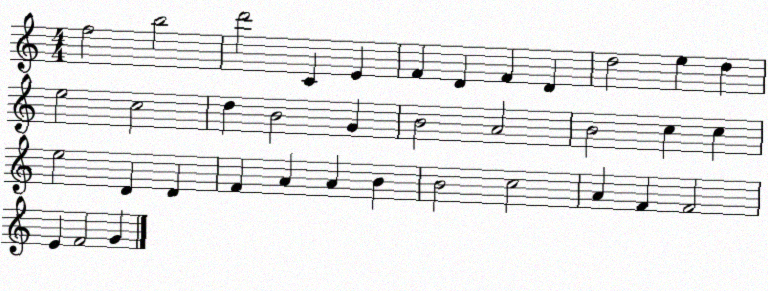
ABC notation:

X:1
T:
M:4/4
L:1/8
K:C
f4 b4 | d'4 C2 E2 | F2 D2 F2 D2 | d4 e2 d2 |
e4 c4 | d2 B4 G2 | B4 A4 | B4 c2 c2 |
e4 D2 D2 | F2 A2 A2 B2 | B4 c4 | A2 F2 F4 |
E2 F4 G2 |]